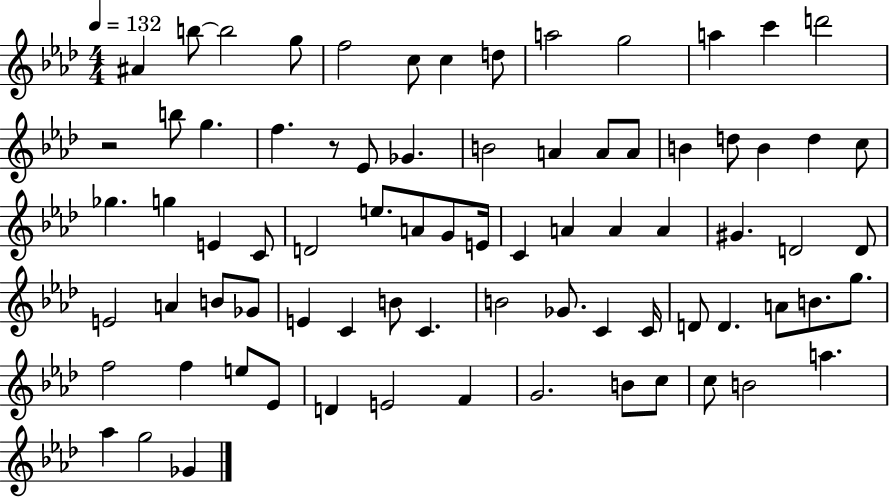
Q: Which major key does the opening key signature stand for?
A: Ab major